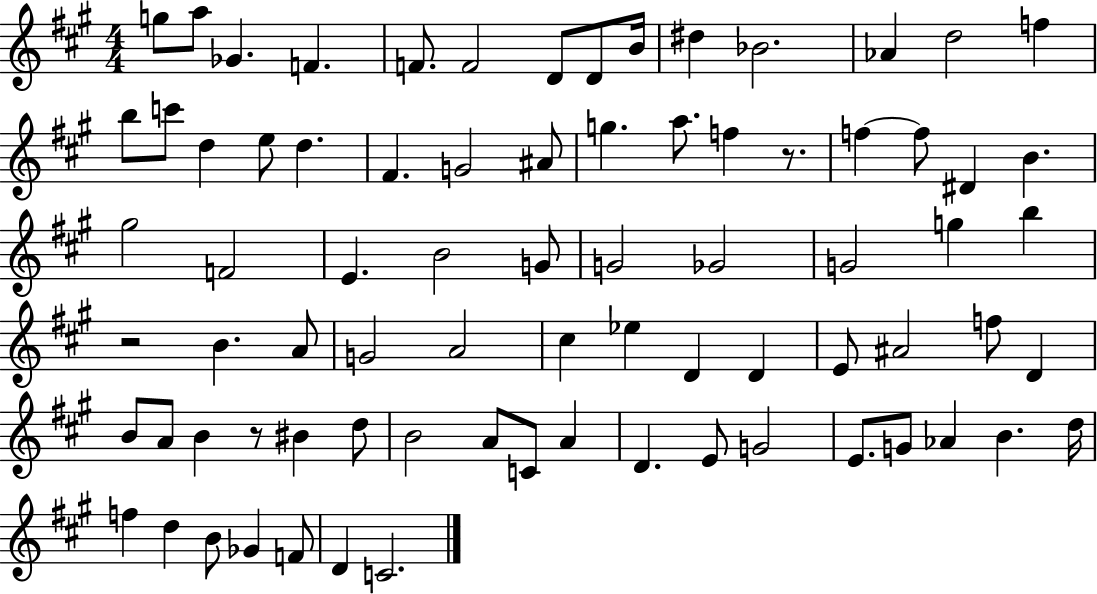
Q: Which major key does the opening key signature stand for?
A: A major